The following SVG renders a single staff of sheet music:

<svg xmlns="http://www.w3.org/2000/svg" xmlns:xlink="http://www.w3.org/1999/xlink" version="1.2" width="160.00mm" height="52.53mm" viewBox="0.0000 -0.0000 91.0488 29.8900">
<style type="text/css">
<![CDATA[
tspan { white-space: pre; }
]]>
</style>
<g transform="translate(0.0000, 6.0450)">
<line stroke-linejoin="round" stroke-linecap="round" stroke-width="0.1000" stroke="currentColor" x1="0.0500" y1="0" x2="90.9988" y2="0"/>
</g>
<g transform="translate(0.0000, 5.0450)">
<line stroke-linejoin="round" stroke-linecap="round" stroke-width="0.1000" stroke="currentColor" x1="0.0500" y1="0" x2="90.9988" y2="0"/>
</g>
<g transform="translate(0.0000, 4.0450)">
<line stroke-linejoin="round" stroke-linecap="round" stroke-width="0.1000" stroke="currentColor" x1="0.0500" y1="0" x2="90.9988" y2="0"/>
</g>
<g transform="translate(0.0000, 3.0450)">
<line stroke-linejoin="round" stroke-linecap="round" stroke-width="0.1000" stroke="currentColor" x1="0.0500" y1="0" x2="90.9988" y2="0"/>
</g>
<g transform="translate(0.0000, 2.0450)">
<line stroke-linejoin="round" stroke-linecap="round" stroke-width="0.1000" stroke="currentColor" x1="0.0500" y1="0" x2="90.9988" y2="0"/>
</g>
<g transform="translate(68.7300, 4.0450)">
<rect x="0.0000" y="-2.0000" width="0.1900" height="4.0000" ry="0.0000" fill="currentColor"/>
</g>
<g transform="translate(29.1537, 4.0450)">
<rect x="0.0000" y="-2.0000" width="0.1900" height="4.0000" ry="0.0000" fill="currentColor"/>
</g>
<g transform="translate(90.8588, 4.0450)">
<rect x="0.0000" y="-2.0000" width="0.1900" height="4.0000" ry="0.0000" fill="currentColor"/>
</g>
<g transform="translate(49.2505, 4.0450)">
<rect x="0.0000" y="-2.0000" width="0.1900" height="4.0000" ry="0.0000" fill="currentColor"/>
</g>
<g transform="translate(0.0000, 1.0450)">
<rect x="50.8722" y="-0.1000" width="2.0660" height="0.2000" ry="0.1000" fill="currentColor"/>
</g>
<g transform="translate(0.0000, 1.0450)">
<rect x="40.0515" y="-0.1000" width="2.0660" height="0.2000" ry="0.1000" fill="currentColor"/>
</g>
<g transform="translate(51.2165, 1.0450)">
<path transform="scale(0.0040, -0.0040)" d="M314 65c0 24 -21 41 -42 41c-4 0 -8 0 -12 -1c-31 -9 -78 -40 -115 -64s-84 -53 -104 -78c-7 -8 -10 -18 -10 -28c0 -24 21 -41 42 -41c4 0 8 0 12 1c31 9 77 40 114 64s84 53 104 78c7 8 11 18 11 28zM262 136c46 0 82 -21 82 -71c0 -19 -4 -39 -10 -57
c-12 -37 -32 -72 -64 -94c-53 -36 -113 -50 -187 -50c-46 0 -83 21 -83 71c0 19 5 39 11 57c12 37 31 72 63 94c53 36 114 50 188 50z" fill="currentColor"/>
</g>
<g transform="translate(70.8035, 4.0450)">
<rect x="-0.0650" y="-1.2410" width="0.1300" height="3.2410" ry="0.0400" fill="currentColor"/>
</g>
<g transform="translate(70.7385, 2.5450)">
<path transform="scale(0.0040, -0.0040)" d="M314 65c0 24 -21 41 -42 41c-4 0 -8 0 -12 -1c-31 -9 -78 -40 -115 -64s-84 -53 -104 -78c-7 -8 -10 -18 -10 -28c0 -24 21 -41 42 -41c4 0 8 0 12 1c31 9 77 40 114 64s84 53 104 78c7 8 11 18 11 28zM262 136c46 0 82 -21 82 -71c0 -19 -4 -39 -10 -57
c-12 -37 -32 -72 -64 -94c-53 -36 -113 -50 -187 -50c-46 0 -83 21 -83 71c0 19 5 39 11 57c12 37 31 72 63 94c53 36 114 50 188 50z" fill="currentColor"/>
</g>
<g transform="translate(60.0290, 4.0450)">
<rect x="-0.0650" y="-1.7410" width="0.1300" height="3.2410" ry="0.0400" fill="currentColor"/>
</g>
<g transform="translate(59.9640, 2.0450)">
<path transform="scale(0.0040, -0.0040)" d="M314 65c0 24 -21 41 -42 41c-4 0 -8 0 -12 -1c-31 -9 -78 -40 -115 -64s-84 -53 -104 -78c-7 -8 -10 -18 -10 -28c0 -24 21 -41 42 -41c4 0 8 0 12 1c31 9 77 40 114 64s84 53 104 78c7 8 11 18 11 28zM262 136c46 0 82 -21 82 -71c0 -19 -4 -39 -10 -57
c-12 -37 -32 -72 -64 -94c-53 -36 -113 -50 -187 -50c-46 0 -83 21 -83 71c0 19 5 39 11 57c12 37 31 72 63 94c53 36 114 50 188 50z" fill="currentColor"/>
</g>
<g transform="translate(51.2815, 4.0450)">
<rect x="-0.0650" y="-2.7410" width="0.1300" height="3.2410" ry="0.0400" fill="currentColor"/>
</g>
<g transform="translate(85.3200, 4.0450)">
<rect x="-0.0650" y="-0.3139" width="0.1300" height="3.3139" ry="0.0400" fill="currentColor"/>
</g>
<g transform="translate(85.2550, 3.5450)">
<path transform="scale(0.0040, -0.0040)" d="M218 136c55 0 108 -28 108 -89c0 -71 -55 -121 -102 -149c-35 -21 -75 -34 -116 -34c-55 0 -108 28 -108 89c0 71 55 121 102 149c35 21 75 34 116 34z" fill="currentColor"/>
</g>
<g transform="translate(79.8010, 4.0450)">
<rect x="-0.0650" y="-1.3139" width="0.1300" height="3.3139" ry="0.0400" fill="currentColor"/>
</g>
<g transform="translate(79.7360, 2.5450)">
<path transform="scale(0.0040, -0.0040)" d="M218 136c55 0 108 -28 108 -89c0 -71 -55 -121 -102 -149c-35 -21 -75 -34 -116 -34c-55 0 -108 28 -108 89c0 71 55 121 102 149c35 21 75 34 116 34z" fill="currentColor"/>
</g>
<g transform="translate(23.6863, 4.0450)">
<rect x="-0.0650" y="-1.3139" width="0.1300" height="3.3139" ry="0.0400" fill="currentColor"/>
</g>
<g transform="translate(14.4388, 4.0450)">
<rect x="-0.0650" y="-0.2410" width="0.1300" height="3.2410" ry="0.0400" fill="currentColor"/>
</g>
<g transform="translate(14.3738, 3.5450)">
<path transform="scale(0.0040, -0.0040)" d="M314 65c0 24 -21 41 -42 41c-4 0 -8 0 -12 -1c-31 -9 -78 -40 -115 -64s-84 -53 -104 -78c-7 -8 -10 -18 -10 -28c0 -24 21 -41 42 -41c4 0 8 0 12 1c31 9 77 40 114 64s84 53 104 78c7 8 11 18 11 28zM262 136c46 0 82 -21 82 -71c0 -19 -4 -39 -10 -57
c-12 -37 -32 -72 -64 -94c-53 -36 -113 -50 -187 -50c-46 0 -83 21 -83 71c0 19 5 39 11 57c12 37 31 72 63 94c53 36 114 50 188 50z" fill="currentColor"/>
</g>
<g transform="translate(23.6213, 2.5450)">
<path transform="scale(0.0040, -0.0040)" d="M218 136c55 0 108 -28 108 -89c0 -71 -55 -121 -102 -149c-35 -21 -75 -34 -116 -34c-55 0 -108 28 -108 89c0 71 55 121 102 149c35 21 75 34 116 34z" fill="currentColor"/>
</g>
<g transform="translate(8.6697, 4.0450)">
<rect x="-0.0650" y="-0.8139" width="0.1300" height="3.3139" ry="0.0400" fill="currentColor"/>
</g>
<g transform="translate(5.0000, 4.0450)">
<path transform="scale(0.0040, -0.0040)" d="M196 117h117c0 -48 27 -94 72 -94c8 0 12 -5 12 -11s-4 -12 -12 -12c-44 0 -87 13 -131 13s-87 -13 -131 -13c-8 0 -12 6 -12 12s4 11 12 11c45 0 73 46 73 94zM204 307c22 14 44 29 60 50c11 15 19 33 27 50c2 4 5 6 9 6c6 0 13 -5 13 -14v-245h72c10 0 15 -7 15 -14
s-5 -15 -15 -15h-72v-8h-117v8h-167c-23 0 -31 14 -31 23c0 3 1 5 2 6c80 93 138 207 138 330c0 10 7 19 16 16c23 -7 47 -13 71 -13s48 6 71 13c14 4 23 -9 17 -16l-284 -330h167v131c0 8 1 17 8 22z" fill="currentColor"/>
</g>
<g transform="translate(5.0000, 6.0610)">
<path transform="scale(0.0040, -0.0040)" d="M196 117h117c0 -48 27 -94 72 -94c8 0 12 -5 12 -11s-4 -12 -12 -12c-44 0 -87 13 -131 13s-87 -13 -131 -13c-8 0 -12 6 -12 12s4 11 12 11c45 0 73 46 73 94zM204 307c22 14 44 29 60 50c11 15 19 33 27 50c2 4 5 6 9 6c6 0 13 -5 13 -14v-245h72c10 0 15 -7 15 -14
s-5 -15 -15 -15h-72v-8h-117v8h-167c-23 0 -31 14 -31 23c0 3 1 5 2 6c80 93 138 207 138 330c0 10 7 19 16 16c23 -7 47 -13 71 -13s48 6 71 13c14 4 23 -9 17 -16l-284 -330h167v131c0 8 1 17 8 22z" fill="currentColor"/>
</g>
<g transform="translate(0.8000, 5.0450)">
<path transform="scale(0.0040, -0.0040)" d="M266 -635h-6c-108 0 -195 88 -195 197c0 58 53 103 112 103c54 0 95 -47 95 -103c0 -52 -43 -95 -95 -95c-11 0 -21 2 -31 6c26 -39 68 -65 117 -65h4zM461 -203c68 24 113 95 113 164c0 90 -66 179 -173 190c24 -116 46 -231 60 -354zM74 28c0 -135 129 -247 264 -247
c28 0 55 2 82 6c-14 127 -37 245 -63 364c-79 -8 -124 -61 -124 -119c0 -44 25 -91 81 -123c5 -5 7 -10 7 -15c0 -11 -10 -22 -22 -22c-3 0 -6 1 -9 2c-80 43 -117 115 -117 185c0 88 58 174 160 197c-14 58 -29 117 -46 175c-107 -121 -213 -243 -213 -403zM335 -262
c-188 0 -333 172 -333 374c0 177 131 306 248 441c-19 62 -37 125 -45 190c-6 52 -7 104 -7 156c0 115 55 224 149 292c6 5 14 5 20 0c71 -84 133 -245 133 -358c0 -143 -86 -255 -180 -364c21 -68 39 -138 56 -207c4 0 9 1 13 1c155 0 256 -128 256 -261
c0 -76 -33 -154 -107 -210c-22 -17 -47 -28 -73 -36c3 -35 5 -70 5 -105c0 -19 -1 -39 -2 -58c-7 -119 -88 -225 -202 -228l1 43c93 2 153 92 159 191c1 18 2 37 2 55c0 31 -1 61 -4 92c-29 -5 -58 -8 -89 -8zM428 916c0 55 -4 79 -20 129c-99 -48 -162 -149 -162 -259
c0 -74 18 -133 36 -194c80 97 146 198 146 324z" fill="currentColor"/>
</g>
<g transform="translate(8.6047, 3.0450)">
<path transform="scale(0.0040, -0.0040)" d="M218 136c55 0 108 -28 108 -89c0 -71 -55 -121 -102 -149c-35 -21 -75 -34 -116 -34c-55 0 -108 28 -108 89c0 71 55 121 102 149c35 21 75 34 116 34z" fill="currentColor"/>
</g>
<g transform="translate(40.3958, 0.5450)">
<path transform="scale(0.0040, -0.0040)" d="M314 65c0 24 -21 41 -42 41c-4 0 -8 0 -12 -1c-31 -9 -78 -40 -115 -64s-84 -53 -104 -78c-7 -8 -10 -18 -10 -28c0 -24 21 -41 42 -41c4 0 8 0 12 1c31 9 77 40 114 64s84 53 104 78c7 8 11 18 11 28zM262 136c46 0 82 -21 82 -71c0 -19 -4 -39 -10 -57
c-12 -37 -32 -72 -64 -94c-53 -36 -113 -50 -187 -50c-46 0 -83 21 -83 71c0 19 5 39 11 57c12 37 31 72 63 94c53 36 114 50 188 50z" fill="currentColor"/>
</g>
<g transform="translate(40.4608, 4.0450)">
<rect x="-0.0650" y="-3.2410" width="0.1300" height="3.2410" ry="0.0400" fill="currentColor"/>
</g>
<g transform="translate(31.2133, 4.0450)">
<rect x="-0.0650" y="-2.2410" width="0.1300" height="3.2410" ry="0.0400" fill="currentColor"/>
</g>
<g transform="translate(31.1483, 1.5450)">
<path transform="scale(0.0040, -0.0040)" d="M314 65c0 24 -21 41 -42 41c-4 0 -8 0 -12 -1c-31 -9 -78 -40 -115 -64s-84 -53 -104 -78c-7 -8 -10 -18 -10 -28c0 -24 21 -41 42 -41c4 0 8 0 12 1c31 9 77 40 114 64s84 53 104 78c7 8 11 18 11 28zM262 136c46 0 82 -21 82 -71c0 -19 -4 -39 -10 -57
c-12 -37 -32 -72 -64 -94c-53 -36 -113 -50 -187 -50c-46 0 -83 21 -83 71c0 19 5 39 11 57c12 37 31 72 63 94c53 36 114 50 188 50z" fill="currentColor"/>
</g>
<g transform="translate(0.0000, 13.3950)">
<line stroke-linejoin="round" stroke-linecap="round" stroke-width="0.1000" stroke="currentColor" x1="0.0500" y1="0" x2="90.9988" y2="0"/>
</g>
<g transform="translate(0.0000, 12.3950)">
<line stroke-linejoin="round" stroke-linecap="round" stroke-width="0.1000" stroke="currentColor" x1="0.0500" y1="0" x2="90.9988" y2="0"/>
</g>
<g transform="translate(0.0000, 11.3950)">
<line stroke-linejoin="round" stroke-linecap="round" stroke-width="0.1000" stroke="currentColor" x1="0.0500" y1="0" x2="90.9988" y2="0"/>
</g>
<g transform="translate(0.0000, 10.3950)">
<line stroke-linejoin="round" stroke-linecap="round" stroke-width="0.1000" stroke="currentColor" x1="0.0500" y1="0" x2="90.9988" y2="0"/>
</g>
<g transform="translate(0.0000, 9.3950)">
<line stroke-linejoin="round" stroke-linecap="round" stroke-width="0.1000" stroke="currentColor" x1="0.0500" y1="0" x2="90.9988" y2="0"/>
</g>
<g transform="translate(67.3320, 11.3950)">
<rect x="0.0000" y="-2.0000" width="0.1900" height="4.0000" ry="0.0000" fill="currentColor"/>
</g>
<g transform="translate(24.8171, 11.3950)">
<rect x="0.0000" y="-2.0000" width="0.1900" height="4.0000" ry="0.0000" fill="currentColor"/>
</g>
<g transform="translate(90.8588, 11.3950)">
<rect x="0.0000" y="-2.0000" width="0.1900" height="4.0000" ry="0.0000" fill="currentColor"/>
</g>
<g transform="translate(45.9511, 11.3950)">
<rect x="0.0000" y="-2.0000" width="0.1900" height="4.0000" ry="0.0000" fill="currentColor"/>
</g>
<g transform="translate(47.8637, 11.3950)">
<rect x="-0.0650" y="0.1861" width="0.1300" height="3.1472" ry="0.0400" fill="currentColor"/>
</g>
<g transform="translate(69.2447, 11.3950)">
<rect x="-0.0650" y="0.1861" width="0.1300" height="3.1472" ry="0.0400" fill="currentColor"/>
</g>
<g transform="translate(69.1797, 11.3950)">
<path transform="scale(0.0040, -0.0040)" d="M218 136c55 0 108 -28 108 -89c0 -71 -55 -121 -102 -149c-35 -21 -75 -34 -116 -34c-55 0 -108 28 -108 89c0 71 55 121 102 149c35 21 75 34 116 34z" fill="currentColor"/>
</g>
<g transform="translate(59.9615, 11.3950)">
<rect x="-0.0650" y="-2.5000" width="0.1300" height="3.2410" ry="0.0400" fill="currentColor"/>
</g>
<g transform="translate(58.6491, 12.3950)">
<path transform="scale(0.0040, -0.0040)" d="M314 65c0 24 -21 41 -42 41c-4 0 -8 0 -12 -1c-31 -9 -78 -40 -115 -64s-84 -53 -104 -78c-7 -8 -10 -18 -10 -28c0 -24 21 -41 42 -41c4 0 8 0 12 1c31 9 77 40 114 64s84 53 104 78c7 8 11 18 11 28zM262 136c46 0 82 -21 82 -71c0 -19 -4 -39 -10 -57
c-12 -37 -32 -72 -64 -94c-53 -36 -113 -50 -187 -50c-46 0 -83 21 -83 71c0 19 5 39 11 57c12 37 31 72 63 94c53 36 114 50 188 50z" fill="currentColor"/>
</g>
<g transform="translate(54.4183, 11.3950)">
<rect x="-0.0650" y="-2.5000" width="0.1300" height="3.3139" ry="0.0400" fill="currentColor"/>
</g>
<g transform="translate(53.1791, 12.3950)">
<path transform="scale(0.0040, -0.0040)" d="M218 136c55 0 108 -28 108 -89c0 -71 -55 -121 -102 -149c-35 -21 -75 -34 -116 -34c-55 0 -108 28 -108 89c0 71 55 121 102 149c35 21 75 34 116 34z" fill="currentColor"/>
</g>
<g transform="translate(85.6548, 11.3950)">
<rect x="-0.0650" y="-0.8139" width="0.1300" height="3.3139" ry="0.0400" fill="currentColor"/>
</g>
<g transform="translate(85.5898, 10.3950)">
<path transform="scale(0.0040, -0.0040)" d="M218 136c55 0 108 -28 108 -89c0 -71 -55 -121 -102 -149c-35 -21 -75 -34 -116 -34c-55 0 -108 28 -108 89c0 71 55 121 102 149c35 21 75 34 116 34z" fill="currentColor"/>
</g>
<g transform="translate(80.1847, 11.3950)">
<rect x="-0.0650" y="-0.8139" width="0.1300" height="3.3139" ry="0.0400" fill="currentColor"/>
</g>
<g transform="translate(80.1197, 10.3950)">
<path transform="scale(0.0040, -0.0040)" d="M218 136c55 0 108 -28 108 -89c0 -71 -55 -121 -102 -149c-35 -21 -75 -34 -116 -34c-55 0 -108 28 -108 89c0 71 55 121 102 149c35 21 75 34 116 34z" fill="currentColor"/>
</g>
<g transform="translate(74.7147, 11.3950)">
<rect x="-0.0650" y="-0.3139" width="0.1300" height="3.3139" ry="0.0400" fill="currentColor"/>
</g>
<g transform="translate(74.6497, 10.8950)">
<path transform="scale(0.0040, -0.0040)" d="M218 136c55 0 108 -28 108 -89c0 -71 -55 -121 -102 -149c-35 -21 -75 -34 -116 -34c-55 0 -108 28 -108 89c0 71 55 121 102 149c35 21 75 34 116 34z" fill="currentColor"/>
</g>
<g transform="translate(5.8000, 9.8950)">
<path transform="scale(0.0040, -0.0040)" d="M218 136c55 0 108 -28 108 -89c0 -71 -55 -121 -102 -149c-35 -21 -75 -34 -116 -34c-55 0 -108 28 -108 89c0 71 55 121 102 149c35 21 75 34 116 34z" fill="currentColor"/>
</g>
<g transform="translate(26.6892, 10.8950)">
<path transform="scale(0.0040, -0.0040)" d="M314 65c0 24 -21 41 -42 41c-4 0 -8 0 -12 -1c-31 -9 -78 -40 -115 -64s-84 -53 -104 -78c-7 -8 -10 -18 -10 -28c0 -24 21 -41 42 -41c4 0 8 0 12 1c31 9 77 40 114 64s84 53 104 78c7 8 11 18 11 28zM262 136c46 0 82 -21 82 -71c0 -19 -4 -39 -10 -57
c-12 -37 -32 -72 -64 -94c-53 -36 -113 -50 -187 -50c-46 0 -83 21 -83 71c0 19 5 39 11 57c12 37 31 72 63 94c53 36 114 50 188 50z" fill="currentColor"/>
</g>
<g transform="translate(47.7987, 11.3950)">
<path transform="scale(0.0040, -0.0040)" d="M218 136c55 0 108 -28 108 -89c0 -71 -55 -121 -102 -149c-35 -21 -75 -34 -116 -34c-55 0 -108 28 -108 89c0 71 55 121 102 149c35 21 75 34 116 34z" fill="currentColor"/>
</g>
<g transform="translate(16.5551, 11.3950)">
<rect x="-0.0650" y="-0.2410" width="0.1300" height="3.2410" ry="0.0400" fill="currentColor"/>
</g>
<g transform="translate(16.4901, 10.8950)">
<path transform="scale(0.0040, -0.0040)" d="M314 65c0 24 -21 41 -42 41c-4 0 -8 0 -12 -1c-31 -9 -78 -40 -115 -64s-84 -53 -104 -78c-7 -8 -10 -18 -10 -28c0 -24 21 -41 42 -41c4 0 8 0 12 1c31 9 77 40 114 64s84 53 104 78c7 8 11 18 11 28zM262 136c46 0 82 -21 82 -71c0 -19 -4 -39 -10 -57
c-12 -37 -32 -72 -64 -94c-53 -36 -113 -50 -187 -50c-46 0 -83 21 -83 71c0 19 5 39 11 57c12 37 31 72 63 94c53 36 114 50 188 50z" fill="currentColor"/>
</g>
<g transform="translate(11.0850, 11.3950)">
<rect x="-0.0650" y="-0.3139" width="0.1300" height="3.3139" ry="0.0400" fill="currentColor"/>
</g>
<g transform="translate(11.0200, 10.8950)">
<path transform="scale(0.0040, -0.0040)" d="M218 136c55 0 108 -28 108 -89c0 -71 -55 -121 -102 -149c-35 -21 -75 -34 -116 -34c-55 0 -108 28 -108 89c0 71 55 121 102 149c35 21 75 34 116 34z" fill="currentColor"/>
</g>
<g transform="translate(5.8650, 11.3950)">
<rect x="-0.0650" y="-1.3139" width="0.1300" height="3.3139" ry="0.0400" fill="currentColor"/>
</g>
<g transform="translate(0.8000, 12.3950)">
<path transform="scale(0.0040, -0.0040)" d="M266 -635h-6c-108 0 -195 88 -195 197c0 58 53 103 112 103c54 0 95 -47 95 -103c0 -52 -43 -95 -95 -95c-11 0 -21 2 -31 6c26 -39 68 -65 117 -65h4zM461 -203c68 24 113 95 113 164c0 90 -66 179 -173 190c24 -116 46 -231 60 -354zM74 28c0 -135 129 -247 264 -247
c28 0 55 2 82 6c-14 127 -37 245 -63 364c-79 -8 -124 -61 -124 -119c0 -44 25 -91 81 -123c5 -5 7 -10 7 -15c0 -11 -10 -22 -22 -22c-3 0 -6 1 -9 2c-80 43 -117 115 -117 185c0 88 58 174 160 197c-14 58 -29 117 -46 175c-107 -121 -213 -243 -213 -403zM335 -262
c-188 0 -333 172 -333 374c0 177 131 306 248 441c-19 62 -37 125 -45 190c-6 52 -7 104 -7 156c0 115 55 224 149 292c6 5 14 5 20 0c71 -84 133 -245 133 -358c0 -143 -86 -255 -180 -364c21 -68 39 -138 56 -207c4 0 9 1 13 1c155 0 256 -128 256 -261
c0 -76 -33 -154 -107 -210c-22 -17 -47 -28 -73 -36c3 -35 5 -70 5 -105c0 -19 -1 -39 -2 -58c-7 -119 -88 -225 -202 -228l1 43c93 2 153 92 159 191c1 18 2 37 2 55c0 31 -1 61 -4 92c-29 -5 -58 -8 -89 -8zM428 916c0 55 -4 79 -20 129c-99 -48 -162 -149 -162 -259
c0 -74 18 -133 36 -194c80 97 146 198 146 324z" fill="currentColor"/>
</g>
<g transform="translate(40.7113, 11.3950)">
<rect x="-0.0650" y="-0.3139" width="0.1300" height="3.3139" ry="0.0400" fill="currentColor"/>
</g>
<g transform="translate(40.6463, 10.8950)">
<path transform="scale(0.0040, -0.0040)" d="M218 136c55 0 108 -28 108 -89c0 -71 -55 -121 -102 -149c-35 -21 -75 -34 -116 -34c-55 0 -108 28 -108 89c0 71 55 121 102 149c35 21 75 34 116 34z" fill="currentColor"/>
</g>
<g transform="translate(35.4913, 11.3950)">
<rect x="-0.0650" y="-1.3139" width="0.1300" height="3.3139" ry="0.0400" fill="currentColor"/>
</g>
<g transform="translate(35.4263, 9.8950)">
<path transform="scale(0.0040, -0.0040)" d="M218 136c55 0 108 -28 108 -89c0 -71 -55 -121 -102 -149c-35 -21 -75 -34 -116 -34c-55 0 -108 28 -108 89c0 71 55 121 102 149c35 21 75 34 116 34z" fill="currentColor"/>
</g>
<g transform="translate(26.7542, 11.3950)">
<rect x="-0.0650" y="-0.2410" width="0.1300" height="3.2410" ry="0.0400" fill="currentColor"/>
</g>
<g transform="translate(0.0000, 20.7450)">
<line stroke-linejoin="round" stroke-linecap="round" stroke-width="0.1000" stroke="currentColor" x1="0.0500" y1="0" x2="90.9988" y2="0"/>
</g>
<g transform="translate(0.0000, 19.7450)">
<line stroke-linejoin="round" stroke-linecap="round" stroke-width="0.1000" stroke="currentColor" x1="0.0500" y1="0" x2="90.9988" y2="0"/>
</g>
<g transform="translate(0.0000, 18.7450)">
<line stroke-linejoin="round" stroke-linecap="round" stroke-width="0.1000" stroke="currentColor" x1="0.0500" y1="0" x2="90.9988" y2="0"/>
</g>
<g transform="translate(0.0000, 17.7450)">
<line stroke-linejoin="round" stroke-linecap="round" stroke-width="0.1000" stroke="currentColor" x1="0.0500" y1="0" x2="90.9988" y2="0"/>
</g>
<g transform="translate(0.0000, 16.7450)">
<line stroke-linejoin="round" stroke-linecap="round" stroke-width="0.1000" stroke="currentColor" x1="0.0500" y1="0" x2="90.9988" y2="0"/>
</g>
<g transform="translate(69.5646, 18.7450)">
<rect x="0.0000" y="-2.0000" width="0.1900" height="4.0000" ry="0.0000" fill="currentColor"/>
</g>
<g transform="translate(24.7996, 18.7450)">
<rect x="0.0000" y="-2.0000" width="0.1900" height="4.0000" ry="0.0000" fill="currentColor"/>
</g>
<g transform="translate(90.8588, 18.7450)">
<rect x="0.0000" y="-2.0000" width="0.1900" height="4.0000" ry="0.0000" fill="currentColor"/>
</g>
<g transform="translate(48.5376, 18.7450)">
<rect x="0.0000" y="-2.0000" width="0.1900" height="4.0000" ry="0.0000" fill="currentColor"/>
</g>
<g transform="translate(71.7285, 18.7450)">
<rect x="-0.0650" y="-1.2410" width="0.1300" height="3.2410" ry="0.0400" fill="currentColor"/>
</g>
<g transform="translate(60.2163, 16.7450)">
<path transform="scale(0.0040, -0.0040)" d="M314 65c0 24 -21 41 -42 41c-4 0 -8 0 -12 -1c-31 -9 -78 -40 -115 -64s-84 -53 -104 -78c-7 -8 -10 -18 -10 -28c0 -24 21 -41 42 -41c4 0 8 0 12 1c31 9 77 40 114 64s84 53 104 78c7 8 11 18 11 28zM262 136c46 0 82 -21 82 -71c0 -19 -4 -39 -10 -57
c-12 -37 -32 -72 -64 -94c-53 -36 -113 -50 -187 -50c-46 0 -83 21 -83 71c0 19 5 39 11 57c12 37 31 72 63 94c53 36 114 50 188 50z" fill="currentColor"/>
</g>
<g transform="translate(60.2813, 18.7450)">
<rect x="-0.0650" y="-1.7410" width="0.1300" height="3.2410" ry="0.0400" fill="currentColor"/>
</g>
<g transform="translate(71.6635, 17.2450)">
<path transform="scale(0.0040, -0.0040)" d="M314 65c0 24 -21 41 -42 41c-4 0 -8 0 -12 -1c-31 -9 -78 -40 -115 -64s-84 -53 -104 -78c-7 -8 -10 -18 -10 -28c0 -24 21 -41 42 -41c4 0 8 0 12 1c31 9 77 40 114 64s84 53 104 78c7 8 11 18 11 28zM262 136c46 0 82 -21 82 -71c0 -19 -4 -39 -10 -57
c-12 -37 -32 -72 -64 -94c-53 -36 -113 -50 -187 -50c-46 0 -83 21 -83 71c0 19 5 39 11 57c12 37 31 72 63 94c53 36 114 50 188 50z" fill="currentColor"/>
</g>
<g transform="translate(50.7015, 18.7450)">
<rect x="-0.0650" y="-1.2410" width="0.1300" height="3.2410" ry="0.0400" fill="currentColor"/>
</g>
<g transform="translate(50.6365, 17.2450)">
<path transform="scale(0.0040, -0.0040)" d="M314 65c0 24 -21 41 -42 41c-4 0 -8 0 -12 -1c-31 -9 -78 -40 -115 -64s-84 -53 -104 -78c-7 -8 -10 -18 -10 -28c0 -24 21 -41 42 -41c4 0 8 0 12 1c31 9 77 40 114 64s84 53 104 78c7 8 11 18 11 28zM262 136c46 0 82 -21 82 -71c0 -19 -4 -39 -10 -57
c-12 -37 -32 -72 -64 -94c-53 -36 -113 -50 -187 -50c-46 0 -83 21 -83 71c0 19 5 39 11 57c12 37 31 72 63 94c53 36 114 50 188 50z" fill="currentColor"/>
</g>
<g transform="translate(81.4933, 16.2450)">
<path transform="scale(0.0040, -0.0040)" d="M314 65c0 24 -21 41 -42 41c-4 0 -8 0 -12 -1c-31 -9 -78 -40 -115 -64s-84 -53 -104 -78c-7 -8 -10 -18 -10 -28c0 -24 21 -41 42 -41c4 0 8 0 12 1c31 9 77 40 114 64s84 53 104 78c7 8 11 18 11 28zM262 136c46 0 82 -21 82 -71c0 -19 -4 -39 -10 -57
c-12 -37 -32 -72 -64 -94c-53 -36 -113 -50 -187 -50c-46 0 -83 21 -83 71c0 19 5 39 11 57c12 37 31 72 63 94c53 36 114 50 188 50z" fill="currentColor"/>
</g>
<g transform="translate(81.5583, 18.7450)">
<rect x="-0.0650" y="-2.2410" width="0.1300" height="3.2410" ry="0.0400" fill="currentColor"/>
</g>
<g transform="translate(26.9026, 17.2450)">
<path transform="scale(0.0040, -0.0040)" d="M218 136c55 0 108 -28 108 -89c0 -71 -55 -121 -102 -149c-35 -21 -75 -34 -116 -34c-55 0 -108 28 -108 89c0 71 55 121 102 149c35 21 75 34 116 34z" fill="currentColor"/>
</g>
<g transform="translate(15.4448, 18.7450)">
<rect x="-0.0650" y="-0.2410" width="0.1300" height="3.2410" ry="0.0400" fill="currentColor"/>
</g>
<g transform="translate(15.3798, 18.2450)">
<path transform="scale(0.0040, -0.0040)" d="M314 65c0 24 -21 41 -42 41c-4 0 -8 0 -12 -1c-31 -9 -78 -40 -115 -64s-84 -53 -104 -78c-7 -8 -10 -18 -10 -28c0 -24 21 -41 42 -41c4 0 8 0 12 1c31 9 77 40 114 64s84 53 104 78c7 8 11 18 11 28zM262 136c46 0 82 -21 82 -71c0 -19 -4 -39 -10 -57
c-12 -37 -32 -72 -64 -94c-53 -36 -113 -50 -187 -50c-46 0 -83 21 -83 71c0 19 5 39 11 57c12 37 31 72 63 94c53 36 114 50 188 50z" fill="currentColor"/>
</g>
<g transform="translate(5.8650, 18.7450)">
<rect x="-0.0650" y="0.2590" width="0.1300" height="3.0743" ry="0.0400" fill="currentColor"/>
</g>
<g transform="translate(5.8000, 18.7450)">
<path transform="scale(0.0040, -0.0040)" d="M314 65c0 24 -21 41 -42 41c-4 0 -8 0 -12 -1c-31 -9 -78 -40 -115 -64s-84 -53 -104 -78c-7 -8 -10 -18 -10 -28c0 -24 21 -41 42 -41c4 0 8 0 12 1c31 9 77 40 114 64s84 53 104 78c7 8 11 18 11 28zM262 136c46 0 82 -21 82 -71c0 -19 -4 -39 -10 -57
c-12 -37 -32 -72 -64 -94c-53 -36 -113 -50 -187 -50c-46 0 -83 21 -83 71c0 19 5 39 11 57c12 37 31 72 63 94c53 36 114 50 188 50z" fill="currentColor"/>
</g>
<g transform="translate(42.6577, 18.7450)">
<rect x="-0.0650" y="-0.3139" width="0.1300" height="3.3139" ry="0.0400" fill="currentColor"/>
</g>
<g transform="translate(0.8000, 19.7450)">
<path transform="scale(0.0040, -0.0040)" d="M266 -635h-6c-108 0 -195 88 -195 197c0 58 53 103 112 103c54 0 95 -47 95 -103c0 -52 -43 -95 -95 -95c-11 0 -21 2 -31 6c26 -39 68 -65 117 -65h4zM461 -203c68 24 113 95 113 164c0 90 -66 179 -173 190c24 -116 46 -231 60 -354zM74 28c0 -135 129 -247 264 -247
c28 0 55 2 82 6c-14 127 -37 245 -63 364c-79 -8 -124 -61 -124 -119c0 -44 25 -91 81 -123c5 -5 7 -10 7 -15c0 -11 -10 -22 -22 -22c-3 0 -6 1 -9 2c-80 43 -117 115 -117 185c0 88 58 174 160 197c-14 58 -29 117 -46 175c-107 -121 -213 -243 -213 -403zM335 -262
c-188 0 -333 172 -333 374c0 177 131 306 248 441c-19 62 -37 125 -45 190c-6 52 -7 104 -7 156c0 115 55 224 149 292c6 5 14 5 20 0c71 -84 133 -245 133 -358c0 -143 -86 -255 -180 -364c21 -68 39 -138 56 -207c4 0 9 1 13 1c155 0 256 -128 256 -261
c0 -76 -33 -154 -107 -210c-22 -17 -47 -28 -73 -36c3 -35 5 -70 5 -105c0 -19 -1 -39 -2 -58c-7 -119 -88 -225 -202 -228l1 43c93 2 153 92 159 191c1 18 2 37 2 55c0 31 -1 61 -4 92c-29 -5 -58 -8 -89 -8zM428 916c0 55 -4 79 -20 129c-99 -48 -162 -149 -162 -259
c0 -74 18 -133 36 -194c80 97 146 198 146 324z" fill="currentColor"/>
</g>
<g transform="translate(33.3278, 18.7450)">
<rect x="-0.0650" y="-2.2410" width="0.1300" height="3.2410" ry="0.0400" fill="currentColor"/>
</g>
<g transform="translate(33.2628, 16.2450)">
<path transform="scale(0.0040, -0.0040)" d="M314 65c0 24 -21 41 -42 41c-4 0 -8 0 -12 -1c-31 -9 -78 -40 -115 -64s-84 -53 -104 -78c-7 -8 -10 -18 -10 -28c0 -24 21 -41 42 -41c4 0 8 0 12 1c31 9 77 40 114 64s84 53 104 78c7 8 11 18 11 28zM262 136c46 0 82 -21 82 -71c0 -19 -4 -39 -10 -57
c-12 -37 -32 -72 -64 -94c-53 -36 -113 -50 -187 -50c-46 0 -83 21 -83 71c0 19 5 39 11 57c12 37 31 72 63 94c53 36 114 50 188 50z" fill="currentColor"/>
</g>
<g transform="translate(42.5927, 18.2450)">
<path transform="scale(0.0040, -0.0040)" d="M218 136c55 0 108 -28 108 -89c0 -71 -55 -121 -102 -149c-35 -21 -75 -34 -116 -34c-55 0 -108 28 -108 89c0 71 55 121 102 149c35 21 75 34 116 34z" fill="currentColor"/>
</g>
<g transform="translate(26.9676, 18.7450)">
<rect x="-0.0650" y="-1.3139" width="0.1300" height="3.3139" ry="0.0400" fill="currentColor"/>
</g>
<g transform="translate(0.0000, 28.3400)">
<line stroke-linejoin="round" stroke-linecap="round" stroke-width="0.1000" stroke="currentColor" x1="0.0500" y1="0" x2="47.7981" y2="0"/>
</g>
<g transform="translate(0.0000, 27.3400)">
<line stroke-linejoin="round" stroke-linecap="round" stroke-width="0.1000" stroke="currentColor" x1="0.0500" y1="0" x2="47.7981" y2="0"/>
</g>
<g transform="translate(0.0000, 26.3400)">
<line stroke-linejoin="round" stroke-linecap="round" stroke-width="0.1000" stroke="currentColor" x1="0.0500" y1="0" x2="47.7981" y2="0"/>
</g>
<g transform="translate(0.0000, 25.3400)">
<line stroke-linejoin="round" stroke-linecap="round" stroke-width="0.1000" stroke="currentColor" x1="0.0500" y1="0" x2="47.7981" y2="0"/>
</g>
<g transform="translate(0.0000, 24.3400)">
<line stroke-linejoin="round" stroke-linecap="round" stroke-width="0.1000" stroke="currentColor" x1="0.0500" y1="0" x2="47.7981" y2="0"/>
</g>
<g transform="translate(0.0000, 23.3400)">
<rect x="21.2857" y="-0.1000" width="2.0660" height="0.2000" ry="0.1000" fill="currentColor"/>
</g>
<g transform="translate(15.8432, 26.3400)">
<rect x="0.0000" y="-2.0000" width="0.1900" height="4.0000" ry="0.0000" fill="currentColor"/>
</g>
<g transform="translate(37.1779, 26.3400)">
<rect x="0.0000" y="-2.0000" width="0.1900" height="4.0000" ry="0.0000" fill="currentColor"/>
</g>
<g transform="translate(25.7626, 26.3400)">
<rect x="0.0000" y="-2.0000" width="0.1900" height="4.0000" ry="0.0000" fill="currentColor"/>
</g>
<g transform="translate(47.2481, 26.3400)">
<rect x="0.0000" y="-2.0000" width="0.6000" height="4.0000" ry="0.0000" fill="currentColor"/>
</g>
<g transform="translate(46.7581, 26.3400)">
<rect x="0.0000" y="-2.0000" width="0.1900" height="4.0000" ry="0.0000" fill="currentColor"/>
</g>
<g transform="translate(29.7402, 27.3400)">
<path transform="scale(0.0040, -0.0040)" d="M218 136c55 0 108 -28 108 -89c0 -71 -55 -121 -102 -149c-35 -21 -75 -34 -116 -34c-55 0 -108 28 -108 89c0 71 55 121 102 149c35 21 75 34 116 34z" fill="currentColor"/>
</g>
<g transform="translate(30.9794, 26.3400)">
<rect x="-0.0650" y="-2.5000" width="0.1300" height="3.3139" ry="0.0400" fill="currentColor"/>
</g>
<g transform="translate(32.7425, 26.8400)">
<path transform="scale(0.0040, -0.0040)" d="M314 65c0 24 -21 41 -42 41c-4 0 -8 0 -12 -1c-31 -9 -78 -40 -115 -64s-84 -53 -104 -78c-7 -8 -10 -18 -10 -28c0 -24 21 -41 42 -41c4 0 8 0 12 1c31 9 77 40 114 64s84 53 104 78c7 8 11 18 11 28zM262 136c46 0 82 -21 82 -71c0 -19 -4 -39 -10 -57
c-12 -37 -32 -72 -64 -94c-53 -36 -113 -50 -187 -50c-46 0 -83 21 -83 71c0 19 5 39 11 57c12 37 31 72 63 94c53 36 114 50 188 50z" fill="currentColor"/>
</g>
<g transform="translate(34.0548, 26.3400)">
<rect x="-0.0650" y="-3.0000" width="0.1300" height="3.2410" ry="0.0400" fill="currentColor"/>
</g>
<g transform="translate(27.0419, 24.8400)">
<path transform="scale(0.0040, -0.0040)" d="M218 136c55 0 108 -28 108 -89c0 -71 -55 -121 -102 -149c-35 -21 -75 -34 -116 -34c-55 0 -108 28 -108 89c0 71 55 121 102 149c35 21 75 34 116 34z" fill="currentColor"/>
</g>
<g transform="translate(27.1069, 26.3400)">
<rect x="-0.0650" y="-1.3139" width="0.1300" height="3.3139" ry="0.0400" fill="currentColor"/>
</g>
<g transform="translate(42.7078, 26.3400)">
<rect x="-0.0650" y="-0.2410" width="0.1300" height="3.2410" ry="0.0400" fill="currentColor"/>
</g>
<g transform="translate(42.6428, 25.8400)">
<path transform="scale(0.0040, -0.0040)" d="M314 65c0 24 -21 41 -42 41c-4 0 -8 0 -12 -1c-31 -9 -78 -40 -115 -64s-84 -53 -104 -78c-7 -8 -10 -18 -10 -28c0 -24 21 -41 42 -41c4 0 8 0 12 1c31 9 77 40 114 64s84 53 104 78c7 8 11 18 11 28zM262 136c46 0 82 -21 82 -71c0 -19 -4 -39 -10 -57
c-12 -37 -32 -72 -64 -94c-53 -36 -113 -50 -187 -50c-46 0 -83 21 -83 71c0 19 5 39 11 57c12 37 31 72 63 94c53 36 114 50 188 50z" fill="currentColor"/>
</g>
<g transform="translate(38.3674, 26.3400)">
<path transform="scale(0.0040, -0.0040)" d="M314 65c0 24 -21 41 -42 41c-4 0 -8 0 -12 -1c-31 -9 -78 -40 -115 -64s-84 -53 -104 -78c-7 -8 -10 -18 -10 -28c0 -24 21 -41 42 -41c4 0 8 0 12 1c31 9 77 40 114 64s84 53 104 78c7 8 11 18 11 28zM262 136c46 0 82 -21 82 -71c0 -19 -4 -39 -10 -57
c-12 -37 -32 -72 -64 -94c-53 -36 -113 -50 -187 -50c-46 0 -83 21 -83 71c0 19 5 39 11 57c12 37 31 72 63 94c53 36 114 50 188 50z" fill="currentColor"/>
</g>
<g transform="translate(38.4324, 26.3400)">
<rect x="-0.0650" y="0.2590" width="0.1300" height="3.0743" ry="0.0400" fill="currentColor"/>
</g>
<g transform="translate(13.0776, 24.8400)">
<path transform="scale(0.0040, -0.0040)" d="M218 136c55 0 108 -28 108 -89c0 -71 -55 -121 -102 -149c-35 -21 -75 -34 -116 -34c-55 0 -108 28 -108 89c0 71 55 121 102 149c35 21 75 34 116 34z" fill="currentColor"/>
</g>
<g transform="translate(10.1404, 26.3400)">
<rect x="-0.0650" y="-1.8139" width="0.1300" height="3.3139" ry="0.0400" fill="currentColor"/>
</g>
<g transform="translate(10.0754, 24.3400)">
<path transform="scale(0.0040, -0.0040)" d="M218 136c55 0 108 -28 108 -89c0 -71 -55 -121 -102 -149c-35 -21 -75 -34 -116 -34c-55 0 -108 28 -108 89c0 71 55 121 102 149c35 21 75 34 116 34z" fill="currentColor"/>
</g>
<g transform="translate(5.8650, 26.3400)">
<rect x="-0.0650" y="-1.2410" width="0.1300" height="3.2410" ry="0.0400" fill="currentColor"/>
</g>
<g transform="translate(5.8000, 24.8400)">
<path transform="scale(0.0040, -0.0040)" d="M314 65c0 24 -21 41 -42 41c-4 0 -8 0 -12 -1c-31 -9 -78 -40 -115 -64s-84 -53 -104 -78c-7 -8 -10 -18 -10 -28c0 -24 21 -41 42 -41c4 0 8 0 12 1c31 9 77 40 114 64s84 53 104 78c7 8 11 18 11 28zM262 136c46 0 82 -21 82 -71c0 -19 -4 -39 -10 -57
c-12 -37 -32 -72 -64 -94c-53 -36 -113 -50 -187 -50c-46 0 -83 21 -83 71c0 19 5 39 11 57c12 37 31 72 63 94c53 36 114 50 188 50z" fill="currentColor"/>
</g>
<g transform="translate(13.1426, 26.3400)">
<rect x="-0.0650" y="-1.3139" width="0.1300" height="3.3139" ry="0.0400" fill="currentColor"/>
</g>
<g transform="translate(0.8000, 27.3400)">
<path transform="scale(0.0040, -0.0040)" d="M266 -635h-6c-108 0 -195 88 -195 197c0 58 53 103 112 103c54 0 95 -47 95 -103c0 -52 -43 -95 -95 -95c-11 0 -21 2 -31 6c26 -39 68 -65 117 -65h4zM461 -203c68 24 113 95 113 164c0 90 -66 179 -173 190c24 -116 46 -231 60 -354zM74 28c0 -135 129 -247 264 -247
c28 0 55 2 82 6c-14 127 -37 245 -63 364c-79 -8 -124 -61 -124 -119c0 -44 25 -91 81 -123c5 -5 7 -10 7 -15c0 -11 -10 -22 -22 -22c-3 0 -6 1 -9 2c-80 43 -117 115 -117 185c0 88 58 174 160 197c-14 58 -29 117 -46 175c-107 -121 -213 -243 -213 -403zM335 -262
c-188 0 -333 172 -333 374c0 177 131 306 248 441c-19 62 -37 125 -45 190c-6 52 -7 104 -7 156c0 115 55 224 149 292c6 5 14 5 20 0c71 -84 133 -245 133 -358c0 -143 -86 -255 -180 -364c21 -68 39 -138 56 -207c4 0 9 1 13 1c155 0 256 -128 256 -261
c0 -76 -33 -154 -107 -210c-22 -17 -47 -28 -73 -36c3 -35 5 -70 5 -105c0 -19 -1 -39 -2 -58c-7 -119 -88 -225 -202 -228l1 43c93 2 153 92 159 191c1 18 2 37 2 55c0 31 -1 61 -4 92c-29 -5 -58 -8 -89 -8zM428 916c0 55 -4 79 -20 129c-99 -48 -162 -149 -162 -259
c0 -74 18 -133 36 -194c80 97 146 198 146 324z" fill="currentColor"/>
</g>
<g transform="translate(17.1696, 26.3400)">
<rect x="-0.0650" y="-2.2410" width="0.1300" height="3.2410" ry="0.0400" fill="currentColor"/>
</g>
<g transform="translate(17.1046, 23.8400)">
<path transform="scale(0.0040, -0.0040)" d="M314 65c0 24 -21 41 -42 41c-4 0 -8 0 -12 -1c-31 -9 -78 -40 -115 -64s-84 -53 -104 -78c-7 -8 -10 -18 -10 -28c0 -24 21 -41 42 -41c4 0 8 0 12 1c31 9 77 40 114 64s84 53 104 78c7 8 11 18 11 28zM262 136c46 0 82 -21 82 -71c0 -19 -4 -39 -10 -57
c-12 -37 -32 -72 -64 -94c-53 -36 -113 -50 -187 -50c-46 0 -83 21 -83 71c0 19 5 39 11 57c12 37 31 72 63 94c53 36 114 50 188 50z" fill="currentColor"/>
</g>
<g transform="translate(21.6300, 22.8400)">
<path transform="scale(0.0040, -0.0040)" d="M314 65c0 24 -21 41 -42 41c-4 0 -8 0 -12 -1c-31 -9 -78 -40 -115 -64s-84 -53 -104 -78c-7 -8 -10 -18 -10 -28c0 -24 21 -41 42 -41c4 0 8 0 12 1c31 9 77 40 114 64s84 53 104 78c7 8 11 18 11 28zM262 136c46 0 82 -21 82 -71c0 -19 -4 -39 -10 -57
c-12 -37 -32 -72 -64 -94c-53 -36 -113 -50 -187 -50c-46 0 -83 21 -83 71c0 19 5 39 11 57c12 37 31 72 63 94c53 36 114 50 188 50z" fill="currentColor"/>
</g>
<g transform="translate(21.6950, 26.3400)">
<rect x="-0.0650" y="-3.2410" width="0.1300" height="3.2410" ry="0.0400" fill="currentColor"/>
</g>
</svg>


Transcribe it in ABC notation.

X:1
T:
M:4/4
L:1/8
K:C
d2 c4 e2 | g4 b4 | a4 f4 | e4 e2 c2 |
e2 c2 c4 | c4 e2 c2 | B2 G2 G4 | B2 c2 d2 d2 |
B4 c4 | e2 g4 c2 | e4 f4 | e4 g4 |
e4 f2 e2 | g4 b4 | e2 G2 A4 | B4 c4 |]